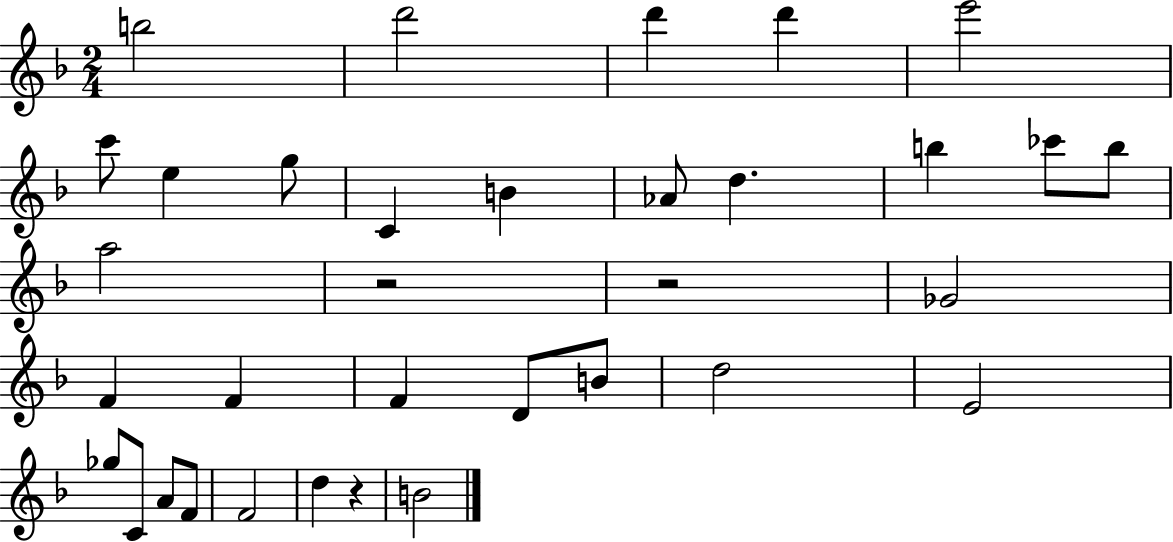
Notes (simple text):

B5/h D6/h D6/q D6/q E6/h C6/e E5/q G5/e C4/q B4/q Ab4/e D5/q. B5/q Cb6/e B5/e A5/h R/h R/h Gb4/h F4/q F4/q F4/q D4/e B4/e D5/h E4/h Gb5/e C4/e A4/e F4/e F4/h D5/q R/q B4/h